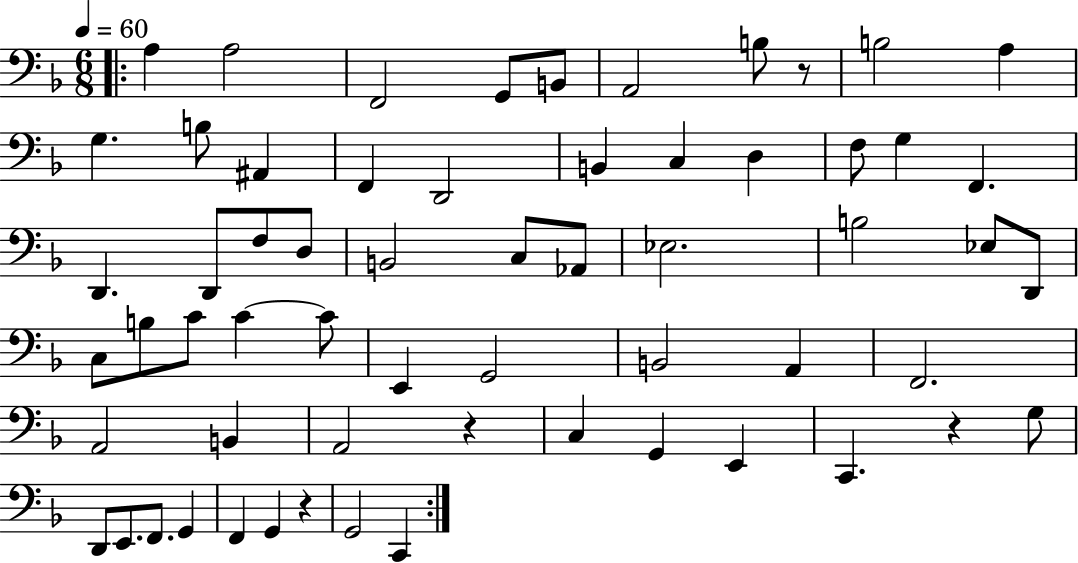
X:1
T:
M:6/8
L:1/8
Q:1/4=60
K:F clef=bass
|: A,2 A,4 | F,,4 G,, =B,, | A,,4 =B, z | =B,4 A,2 |
G,3 =B, ^A,,2 | F,,2 D,,4 | =B,,2 C,2 D,2 | F, G,2 F,,3 |
D,,3 D,, F, D, | =B,,4 C, _A,, | _E,6 | =B,4 _E, D,, |
C, =B, C C2- C | E,,2 G,,4 | =B,,4 A,,2 | F,,6 |
A,,4 =B,,2 | A,,4 z2 | C,2 G,,2 E,,2 | C,,3 z2 G, |
D,, E,,3/2 F,,3/2 G,,2 | F,,2 G,,2 z2 | G,,4 C,,2 :|